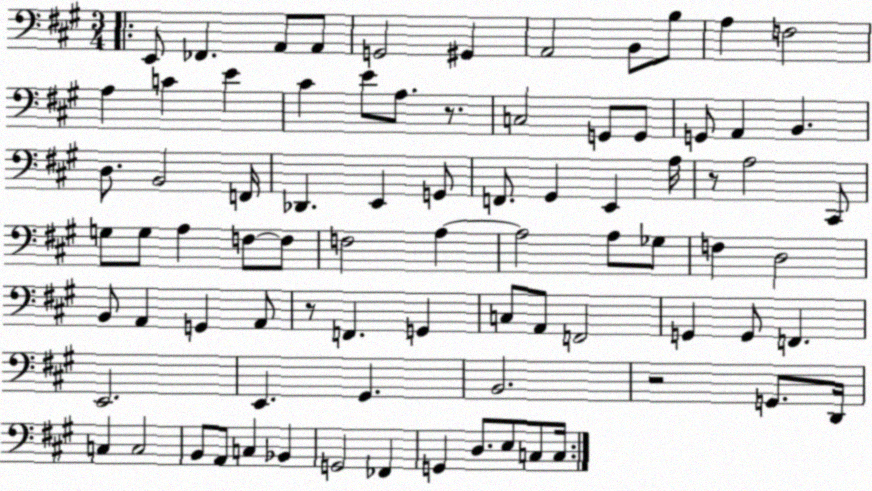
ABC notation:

X:1
T:
M:3/4
L:1/8
K:A clef=bass
|: E,, _F,,3 A,, A,, | =G,,4 ^G,,2 | A,,4 B,, B, | A,2 =F,4 |
A,2 =C2 E2 | C2 E A,3/2 z3/2 | =C,4 =G,, =G,, | =G,, A,,2 B,,3 |
D,3/2 B,,4 =F,,/2 | _D,,3 E,,2 =G,, | =F,,3/2 G,,2 E,,2 A,/2 | z A,4 C,, |
=G, =G, A,2 =F,- =F, | =F,4 A,2- | A,4 A, _G, | =F,2 D,4 |
B,, A,,2 =G,,2 A,, | z =F,,3 =G,,2 | =C, A,, =F,,4 | =G,,2 =G,, =F,,3 |
E,,6 | E,,3 G,,3 | B,,6 | z4 =G,,3/2 D,,/2 |
=C,2 =C,4 | B,, A,, =C,2 _B,,2 | =G,,4 _F,,2 | =G,,2 D,3/2 E, =C, =C,/2 :|